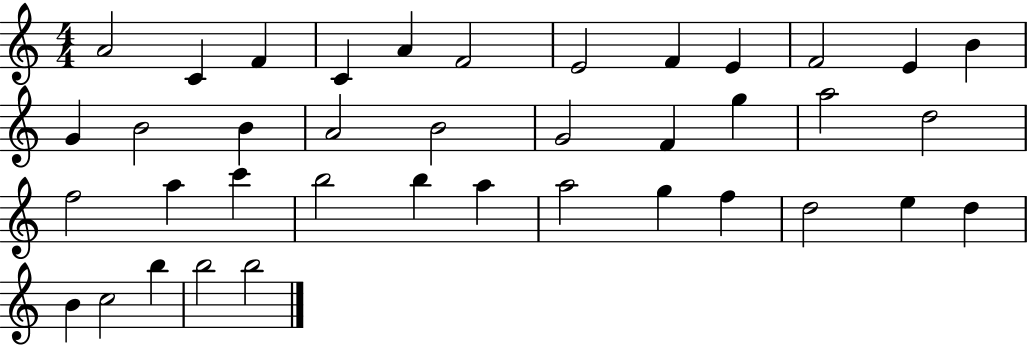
X:1
T:
M:4/4
L:1/8
K:C
A4 C2 F2 | C2 A2 F4 | E4 F2 E2 | F4 E2 B2 |
G2 B4 B2 | A4 B4 | G4 F2 g2 | a4 d4 |
f4 a2 c'2 | b4 b2 a2 | a4 g2 f2 | d4 e2 d2 |
B2 c4 b2 | b4 b4 |]